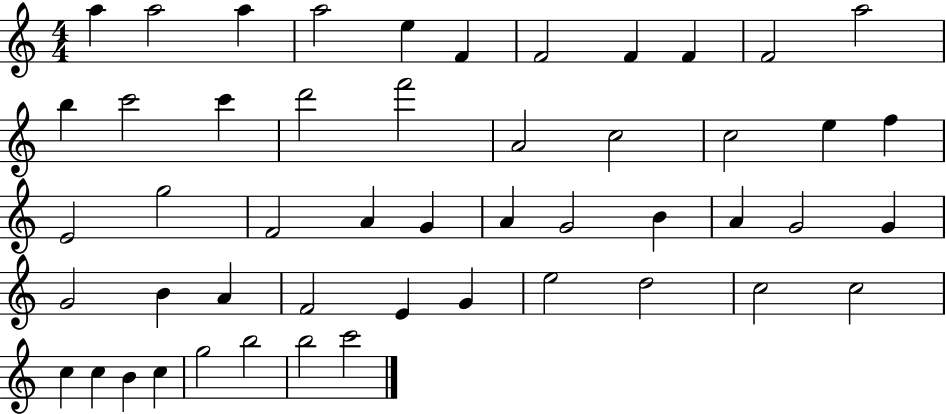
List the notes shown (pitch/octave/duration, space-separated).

A5/q A5/h A5/q A5/h E5/q F4/q F4/h F4/q F4/q F4/h A5/h B5/q C6/h C6/q D6/h F6/h A4/h C5/h C5/h E5/q F5/q E4/h G5/h F4/h A4/q G4/q A4/q G4/h B4/q A4/q G4/h G4/q G4/h B4/q A4/q F4/h E4/q G4/q E5/h D5/h C5/h C5/h C5/q C5/q B4/q C5/q G5/h B5/h B5/h C6/h